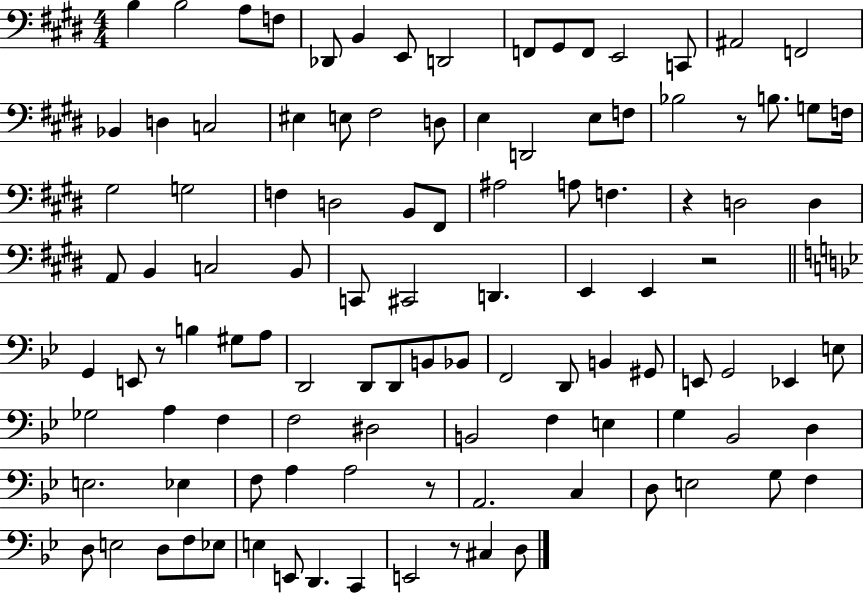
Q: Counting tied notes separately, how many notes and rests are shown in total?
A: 108